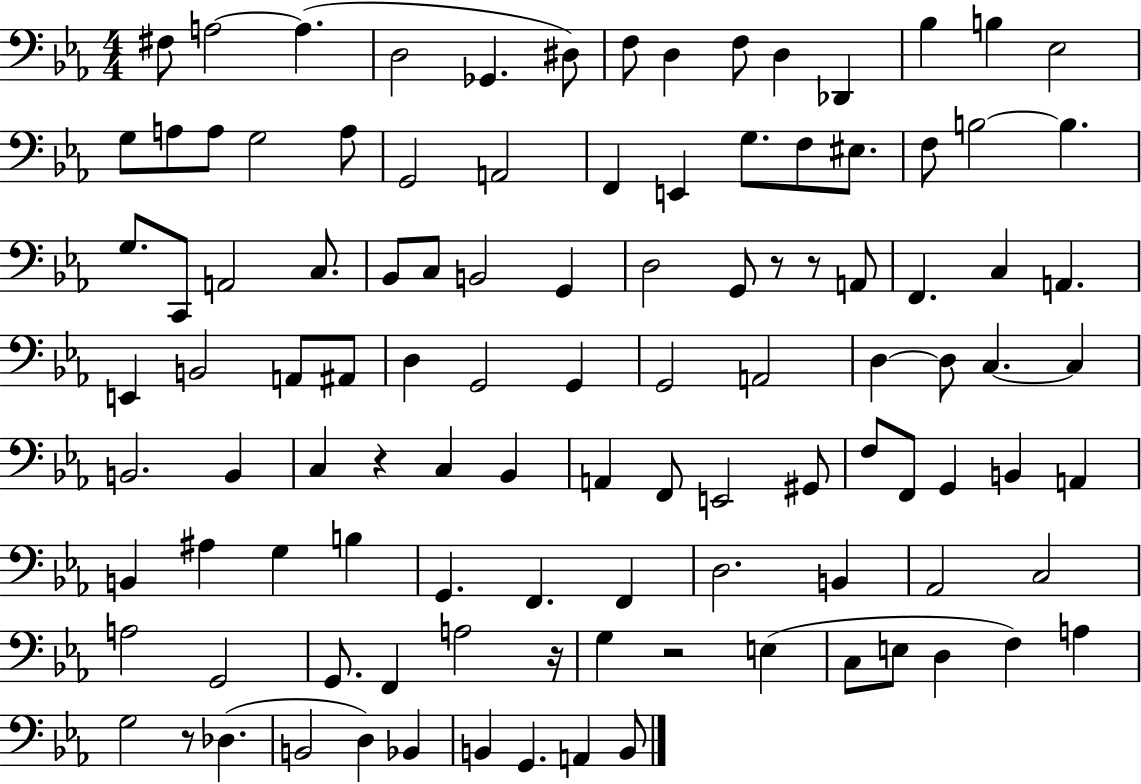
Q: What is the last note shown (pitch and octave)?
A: B2